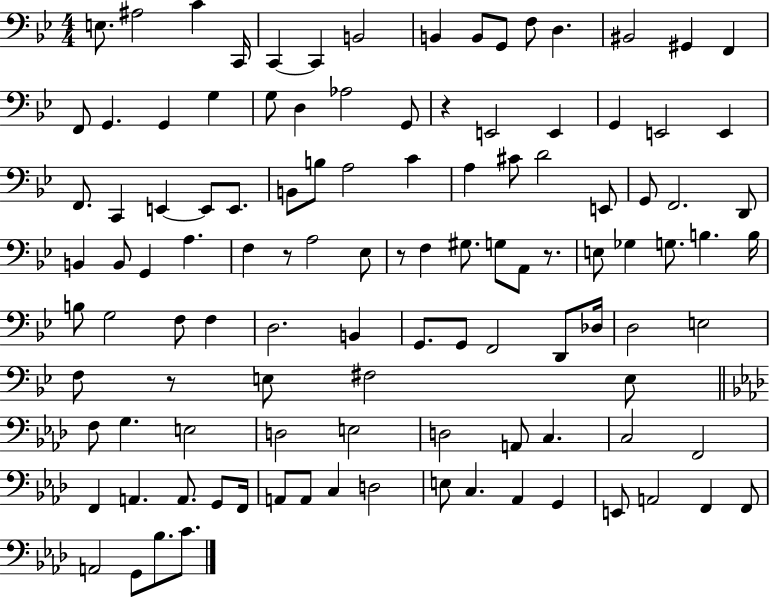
{
  \clef bass
  \numericTimeSignature
  \time 4/4
  \key bes \major
  e8. ais2 c'4 c,16 | c,4~ c,4 b,2 | b,4 b,8 g,8 f8 d4. | bis,2 gis,4 f,4 | \break f,8 g,4. g,4 g4 | g8 d4 aes2 g,8 | r4 e,2 e,4 | g,4 e,2 e,4 | \break f,8. c,4 e,4~ e,8 e,8. | b,8 b8 a2 c'4 | a4 cis'8 d'2 e,8 | g,8 f,2. d,8 | \break b,4 b,8 g,4 a4. | f4 r8 a2 ees8 | r8 f4 gis8. g8 a,8 r8. | e8 ges4 g8. b4. b16 | \break b8 g2 f8 f4 | d2. b,4 | g,8. g,8 f,2 d,8 des16 | d2 e2 | \break f8 r8 e8 fis2 e8 | \bar "||" \break \key f \minor f8 g4. e2 | d2 e2 | d2 a,8 c4. | c2 f,2 | \break f,4 a,4. a,8. g,8 f,16 | a,8 a,8 c4 d2 | e8 c4. aes,4 g,4 | e,8 a,2 f,4 f,8 | \break a,2 g,8 bes8. c'8. | \bar "|."
}